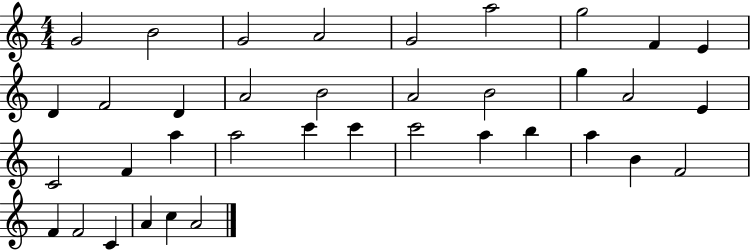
{
  \clef treble
  \numericTimeSignature
  \time 4/4
  \key c \major
  g'2 b'2 | g'2 a'2 | g'2 a''2 | g''2 f'4 e'4 | \break d'4 f'2 d'4 | a'2 b'2 | a'2 b'2 | g''4 a'2 e'4 | \break c'2 f'4 a''4 | a''2 c'''4 c'''4 | c'''2 a''4 b''4 | a''4 b'4 f'2 | \break f'4 f'2 c'4 | a'4 c''4 a'2 | \bar "|."
}